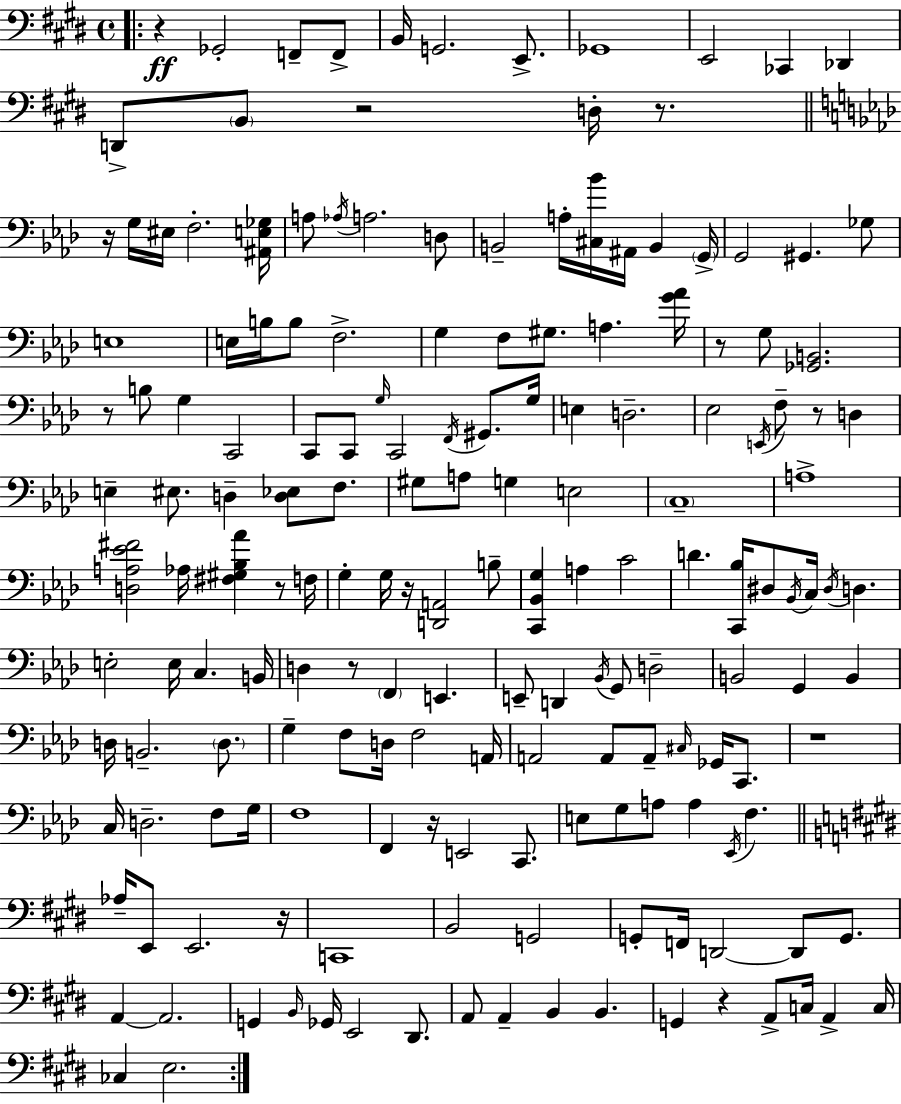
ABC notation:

X:1
T:
M:C
L:1/8
K:E clef=bass
|: !ff!z2 ._G,,4 !tenuto!=F,, !accent!=F,, | B,,/2 =G,,6 !accent!E,,3/2 | _G,,8 | E,,4 _C,,2 _D,,2 |
!accent!=D,, B,, z4 .=D,/2 z3/2 ||
K:Ab clef=bass
z/2 G,/2 ^E,/2 .F,6 [^A,,=E,_G,]/2 | =A, {/_A,/2} =A,6 =D, | !tenuto!=B,,4 .=A,/2 [^C,_B]/2 ^A,,/2 =B,,2 !accent!G,,/2 | G,,4 ^G,,3 _G, |
=E,8 | =E,/2 =B,/2 =B, !accent!F,6 | G,2 F, ^G,3/2 =A,3 [=G_A]/2 | z G, [_G,,=B,,]6 |
z =B, G,2 C,,4 | C,, C,, {G,/2} C,,4 {/F,,/2} ^G,,3/2 =G,/2 | =E,2 !tenuto!=D,6 | E,4 {/=E,,/2} !tenuto!F, z =D,2 |
!tenuto!=E,2 ^E,3/2 !tenuto!=D,2 [=D,_E,] F,3/2 | ^G, =A, =G,2 =E,4 | !tenuto!C,8 | !accent!=A,8 |
[=D,=A,E^F]4 _A,/2 [^F,^G,B,_A]2 z =F,/2 | .G,2 G,/2 z/2 [=D,,=A,,]4 !tenuto!=B, | [C,,B,,G,]2 =A,2 C4 | =D3 [C,,B,]/2 ^D, {/B,,/2} C,/2 {/^D,/2} =D,3 |
.=E,4 =E,/2 C,3 =B,,/2 | =D,2 z F,,2 =E,,3 | !tenuto!=E,, =D,,2 {/B,,/2} G,, !tenuto!=D,4 | =B,,4 G,,2 =B,,2 |
=D,/2 !tenuto!=B,,6 =D,3/2 | !tenuto!G,2 F, =D,/2 F,4 =A,,/2 | =A,,4 =A,, !tenuto!=A,, {^C,/2} _G,,/2 =C,,3/2 | z8 |
C,/2 !tenuto!=D,6 F, G,/2 | F,8 | F,,2 z/2 =E,,4 C,,3/2 | =E, G, =A, =A,2 {/_E,,/2} F,3 ||
K:E clef=bass
!tenuto!_A,/2 E,, E,,6 z/2 | =C,,8 | B,,4 =G,,4 | .=G,, =F,,/2 =D,,4- =D,, =G,,3/2 |
A,,2- A,,6 | =G,,2 {B,,/2} _G,,/2 E,,4 D,,3/2 | A,, !tenuto!A,,2 B,,2 B,,3 | =G,,2 z2 !accent!A,, =C,/2 !accent!A,,2 =C,/2 |
_C,2 E,6 :|